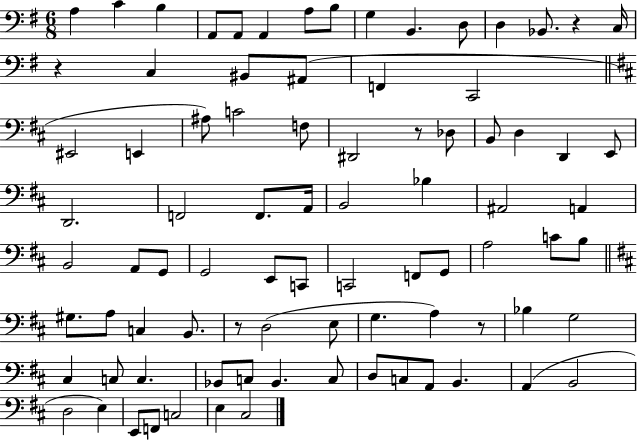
X:1
T:
M:6/8
L:1/8
K:G clef=bass
A,2 C2 B,2 | A,, A,, A,,2 A, B, | G,2 B,,3 D, | D,2 _B,,3/2 z2 C,/2 |
z2 C,2 ^B,, (^A,, | =F,,2 C,,4 ||
K:Bm clef=bass
^E,,4 =E,,2 | ^A,) =C4 =F, | ^D,,4 z _D, | B,, D,2 D,,2 E,, |
D,,6 | =F,,4 =F,,3/2 A,,/2 | B,,4 _B,2 | ^A,,4 =A,,2 |
B,,4 A,, G,, | G,,4 E,, =C,, | =C,,4 =F,, G,, | A,4 =C B, ||
K:D clef=bass
^G,3/2 A, =C,2 B,,3/2 | z (D,4 E, | G,3 A,2) z | _B,2 G,4 |
C,2 =C, =C,3 | _B,, =C, _B,,3 =C, | D, =C, A,, B,,3 | (A,,2 B,,4 |
D,4 E,2) | E,, =F,, =C,4 | E,2 C,4 |]